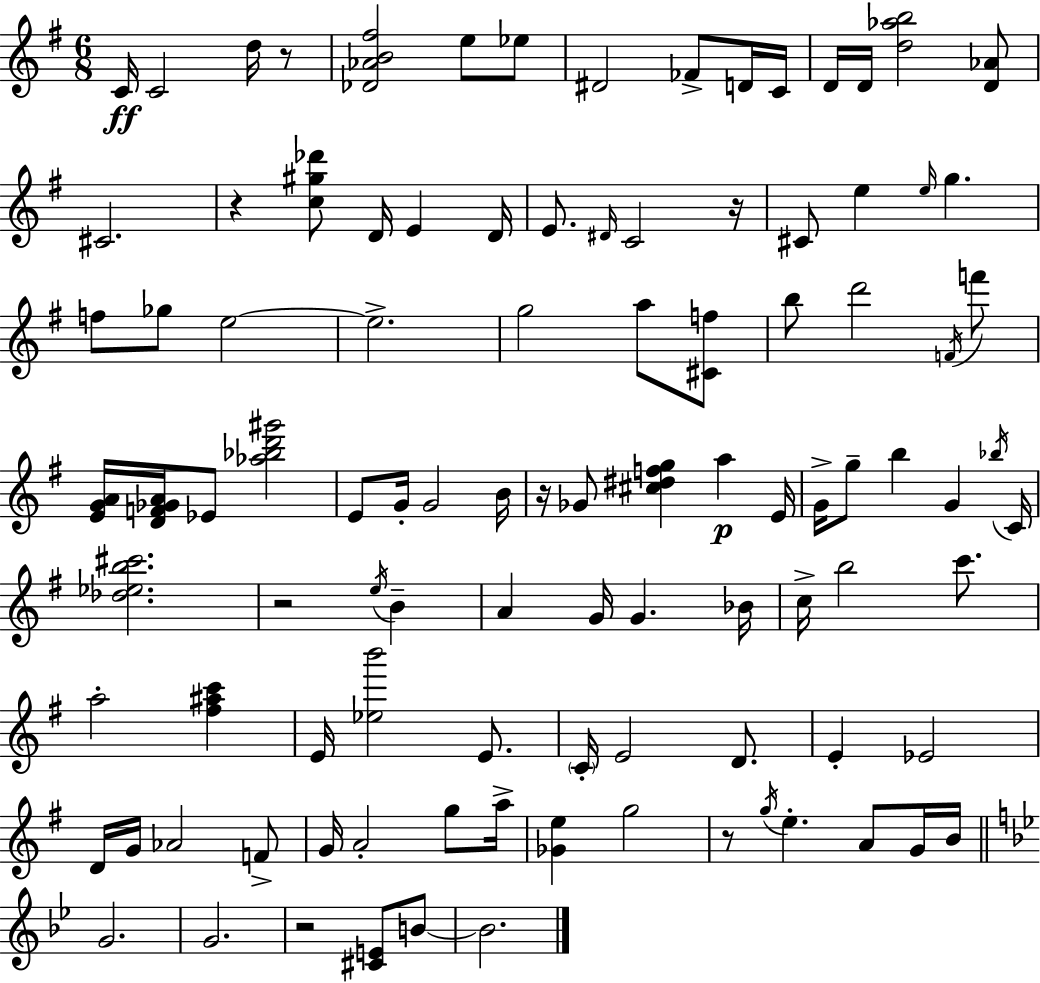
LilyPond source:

{
  \clef treble
  \numericTimeSignature
  \time 6/8
  \key e \minor
  c'16\ff c'2 d''16 r8 | <des' aes' b' fis''>2 e''8 ees''8 | dis'2 fes'8-> d'16 c'16 | d'16 d'16 <d'' aes'' b''>2 <d' aes'>8 | \break cis'2. | r4 <c'' gis'' des'''>8 d'16 e'4 d'16 | e'8. \grace { dis'16 } c'2 r16 | cis'8 e''4 \grace { e''16 } g''4. | \break f''8 ges''8 e''2~ | e''2.-> | g''2 a''8 <cis' f''>8 | b''8 d'''2 \acciaccatura { f'16 } f'''8 | \break <e' g' a'>16 <d' f' ges' a'>16 ees'8 <aes'' bes'' d''' gis'''>2 | e'8 g'16-. g'2 b'16 | r16 ges'8 <cis'' dis'' f'' g''>4 a''4\p e'16 | g'16-> g''8-- b''4 g'4 \acciaccatura { bes''16 } c'16 | \break <des'' ees'' b'' cis'''>2. | r2 \acciaccatura { e''16 } b'4-- | a'4 g'16 g'4. bes'16 | c''16-> b''2 c'''8. | \break a''2-. <fis'' ais'' c'''>4 | e'16 <ees'' b'''>2 e'8. | \parenthesize c'16-. e'2 d'8. | e'4-. ees'2 | \break d'16 g'16 aes'2 f'8-> | g'16 a'2-. g''8 a''16-> | <ges' e''>4 g''2 | r8 \acciaccatura { g''16 } e''4.-. a'8 g'16 b'16 | \break \bar "||" \break \key g \minor g'2. | g'2. | r2 <cis' e'>8 b'8~ | b'2. | \break \bar "|."
}